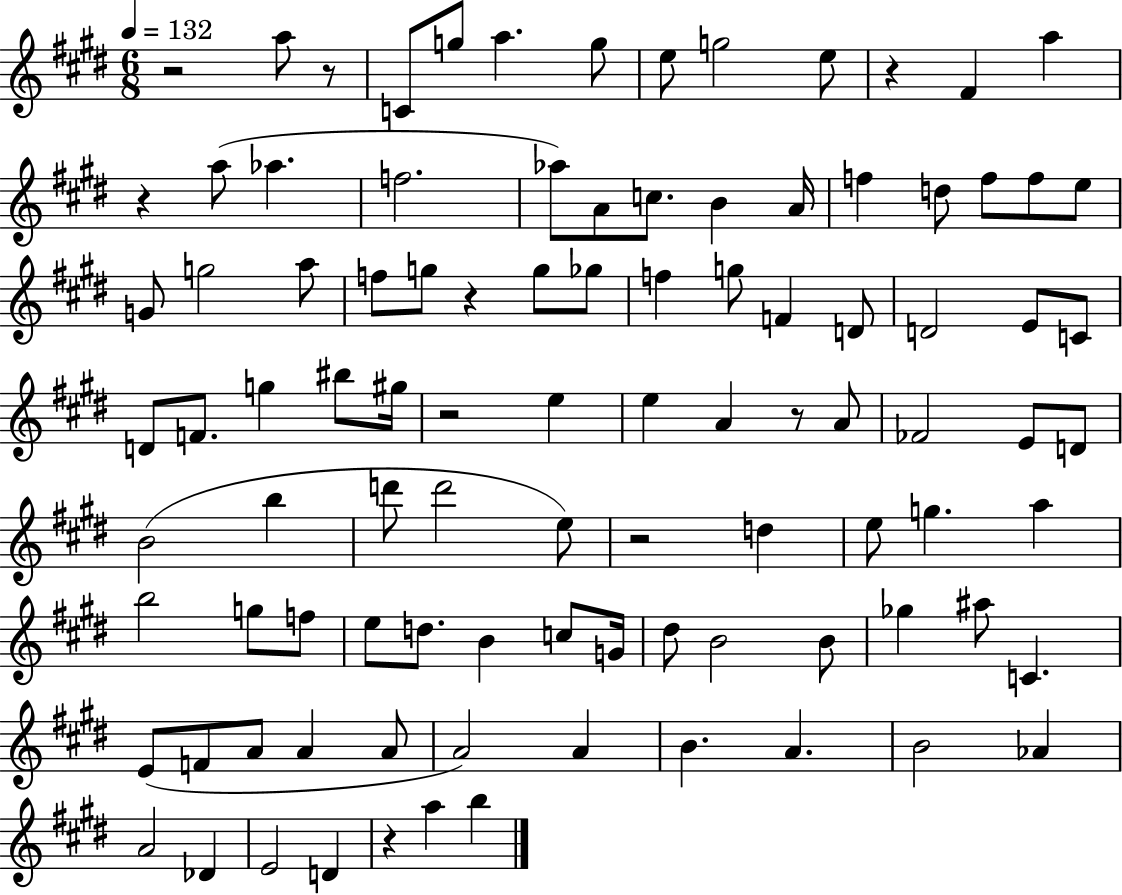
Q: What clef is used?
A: treble